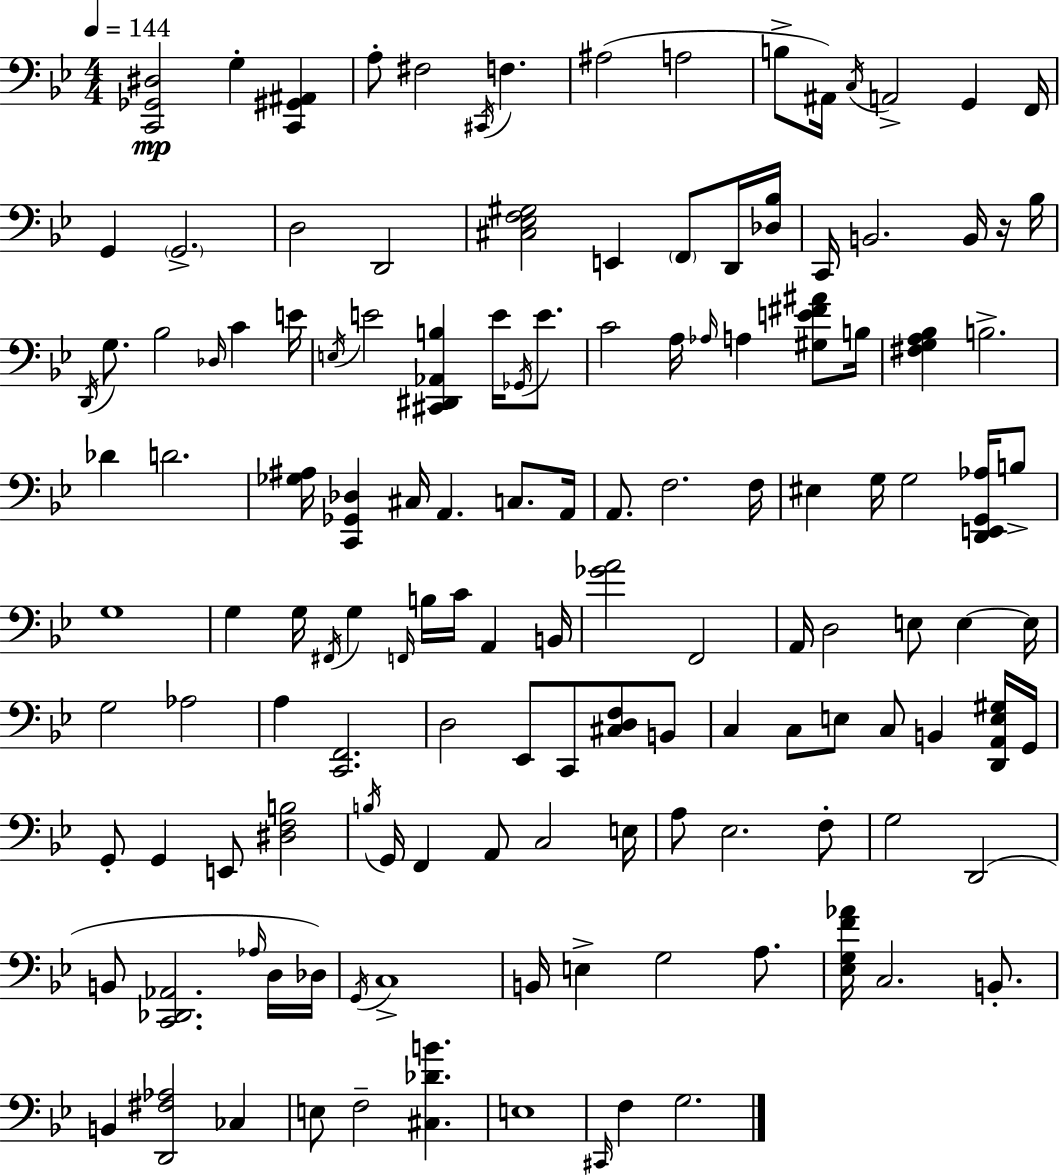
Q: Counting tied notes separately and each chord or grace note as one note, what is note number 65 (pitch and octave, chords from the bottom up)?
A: G3